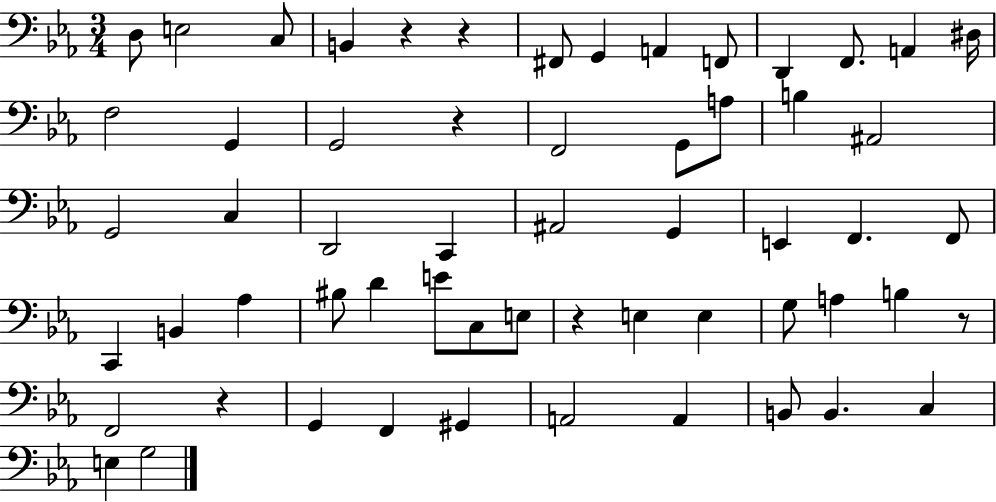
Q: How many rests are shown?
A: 6